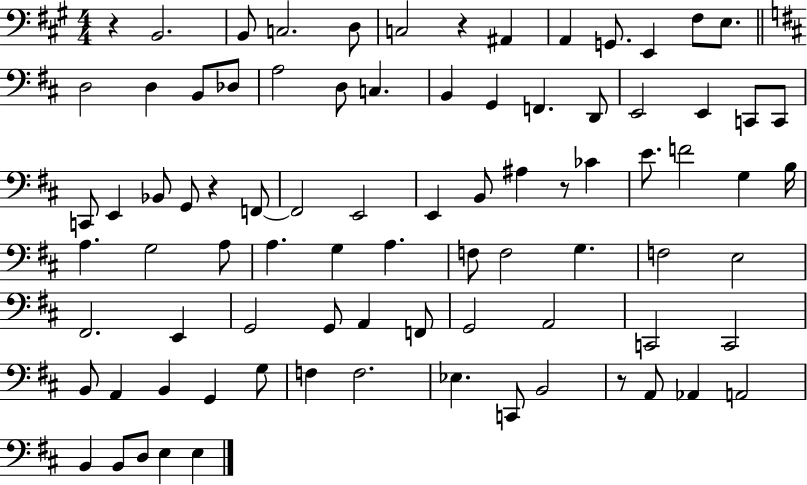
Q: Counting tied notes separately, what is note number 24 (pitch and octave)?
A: E2